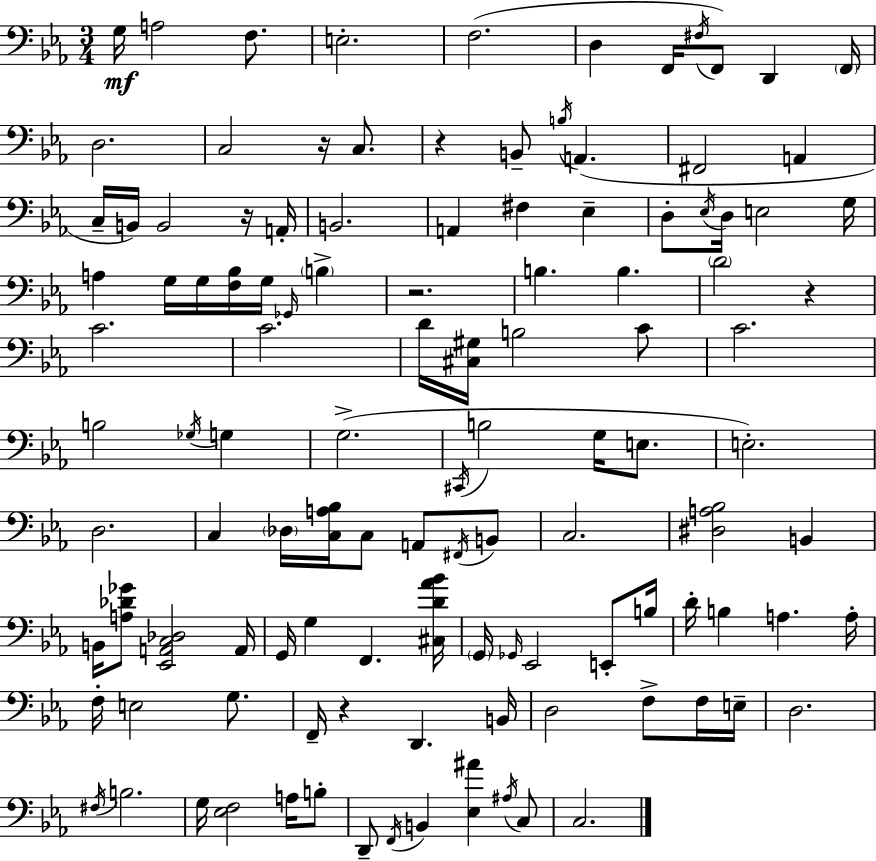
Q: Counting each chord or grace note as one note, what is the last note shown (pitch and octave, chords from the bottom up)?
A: C3